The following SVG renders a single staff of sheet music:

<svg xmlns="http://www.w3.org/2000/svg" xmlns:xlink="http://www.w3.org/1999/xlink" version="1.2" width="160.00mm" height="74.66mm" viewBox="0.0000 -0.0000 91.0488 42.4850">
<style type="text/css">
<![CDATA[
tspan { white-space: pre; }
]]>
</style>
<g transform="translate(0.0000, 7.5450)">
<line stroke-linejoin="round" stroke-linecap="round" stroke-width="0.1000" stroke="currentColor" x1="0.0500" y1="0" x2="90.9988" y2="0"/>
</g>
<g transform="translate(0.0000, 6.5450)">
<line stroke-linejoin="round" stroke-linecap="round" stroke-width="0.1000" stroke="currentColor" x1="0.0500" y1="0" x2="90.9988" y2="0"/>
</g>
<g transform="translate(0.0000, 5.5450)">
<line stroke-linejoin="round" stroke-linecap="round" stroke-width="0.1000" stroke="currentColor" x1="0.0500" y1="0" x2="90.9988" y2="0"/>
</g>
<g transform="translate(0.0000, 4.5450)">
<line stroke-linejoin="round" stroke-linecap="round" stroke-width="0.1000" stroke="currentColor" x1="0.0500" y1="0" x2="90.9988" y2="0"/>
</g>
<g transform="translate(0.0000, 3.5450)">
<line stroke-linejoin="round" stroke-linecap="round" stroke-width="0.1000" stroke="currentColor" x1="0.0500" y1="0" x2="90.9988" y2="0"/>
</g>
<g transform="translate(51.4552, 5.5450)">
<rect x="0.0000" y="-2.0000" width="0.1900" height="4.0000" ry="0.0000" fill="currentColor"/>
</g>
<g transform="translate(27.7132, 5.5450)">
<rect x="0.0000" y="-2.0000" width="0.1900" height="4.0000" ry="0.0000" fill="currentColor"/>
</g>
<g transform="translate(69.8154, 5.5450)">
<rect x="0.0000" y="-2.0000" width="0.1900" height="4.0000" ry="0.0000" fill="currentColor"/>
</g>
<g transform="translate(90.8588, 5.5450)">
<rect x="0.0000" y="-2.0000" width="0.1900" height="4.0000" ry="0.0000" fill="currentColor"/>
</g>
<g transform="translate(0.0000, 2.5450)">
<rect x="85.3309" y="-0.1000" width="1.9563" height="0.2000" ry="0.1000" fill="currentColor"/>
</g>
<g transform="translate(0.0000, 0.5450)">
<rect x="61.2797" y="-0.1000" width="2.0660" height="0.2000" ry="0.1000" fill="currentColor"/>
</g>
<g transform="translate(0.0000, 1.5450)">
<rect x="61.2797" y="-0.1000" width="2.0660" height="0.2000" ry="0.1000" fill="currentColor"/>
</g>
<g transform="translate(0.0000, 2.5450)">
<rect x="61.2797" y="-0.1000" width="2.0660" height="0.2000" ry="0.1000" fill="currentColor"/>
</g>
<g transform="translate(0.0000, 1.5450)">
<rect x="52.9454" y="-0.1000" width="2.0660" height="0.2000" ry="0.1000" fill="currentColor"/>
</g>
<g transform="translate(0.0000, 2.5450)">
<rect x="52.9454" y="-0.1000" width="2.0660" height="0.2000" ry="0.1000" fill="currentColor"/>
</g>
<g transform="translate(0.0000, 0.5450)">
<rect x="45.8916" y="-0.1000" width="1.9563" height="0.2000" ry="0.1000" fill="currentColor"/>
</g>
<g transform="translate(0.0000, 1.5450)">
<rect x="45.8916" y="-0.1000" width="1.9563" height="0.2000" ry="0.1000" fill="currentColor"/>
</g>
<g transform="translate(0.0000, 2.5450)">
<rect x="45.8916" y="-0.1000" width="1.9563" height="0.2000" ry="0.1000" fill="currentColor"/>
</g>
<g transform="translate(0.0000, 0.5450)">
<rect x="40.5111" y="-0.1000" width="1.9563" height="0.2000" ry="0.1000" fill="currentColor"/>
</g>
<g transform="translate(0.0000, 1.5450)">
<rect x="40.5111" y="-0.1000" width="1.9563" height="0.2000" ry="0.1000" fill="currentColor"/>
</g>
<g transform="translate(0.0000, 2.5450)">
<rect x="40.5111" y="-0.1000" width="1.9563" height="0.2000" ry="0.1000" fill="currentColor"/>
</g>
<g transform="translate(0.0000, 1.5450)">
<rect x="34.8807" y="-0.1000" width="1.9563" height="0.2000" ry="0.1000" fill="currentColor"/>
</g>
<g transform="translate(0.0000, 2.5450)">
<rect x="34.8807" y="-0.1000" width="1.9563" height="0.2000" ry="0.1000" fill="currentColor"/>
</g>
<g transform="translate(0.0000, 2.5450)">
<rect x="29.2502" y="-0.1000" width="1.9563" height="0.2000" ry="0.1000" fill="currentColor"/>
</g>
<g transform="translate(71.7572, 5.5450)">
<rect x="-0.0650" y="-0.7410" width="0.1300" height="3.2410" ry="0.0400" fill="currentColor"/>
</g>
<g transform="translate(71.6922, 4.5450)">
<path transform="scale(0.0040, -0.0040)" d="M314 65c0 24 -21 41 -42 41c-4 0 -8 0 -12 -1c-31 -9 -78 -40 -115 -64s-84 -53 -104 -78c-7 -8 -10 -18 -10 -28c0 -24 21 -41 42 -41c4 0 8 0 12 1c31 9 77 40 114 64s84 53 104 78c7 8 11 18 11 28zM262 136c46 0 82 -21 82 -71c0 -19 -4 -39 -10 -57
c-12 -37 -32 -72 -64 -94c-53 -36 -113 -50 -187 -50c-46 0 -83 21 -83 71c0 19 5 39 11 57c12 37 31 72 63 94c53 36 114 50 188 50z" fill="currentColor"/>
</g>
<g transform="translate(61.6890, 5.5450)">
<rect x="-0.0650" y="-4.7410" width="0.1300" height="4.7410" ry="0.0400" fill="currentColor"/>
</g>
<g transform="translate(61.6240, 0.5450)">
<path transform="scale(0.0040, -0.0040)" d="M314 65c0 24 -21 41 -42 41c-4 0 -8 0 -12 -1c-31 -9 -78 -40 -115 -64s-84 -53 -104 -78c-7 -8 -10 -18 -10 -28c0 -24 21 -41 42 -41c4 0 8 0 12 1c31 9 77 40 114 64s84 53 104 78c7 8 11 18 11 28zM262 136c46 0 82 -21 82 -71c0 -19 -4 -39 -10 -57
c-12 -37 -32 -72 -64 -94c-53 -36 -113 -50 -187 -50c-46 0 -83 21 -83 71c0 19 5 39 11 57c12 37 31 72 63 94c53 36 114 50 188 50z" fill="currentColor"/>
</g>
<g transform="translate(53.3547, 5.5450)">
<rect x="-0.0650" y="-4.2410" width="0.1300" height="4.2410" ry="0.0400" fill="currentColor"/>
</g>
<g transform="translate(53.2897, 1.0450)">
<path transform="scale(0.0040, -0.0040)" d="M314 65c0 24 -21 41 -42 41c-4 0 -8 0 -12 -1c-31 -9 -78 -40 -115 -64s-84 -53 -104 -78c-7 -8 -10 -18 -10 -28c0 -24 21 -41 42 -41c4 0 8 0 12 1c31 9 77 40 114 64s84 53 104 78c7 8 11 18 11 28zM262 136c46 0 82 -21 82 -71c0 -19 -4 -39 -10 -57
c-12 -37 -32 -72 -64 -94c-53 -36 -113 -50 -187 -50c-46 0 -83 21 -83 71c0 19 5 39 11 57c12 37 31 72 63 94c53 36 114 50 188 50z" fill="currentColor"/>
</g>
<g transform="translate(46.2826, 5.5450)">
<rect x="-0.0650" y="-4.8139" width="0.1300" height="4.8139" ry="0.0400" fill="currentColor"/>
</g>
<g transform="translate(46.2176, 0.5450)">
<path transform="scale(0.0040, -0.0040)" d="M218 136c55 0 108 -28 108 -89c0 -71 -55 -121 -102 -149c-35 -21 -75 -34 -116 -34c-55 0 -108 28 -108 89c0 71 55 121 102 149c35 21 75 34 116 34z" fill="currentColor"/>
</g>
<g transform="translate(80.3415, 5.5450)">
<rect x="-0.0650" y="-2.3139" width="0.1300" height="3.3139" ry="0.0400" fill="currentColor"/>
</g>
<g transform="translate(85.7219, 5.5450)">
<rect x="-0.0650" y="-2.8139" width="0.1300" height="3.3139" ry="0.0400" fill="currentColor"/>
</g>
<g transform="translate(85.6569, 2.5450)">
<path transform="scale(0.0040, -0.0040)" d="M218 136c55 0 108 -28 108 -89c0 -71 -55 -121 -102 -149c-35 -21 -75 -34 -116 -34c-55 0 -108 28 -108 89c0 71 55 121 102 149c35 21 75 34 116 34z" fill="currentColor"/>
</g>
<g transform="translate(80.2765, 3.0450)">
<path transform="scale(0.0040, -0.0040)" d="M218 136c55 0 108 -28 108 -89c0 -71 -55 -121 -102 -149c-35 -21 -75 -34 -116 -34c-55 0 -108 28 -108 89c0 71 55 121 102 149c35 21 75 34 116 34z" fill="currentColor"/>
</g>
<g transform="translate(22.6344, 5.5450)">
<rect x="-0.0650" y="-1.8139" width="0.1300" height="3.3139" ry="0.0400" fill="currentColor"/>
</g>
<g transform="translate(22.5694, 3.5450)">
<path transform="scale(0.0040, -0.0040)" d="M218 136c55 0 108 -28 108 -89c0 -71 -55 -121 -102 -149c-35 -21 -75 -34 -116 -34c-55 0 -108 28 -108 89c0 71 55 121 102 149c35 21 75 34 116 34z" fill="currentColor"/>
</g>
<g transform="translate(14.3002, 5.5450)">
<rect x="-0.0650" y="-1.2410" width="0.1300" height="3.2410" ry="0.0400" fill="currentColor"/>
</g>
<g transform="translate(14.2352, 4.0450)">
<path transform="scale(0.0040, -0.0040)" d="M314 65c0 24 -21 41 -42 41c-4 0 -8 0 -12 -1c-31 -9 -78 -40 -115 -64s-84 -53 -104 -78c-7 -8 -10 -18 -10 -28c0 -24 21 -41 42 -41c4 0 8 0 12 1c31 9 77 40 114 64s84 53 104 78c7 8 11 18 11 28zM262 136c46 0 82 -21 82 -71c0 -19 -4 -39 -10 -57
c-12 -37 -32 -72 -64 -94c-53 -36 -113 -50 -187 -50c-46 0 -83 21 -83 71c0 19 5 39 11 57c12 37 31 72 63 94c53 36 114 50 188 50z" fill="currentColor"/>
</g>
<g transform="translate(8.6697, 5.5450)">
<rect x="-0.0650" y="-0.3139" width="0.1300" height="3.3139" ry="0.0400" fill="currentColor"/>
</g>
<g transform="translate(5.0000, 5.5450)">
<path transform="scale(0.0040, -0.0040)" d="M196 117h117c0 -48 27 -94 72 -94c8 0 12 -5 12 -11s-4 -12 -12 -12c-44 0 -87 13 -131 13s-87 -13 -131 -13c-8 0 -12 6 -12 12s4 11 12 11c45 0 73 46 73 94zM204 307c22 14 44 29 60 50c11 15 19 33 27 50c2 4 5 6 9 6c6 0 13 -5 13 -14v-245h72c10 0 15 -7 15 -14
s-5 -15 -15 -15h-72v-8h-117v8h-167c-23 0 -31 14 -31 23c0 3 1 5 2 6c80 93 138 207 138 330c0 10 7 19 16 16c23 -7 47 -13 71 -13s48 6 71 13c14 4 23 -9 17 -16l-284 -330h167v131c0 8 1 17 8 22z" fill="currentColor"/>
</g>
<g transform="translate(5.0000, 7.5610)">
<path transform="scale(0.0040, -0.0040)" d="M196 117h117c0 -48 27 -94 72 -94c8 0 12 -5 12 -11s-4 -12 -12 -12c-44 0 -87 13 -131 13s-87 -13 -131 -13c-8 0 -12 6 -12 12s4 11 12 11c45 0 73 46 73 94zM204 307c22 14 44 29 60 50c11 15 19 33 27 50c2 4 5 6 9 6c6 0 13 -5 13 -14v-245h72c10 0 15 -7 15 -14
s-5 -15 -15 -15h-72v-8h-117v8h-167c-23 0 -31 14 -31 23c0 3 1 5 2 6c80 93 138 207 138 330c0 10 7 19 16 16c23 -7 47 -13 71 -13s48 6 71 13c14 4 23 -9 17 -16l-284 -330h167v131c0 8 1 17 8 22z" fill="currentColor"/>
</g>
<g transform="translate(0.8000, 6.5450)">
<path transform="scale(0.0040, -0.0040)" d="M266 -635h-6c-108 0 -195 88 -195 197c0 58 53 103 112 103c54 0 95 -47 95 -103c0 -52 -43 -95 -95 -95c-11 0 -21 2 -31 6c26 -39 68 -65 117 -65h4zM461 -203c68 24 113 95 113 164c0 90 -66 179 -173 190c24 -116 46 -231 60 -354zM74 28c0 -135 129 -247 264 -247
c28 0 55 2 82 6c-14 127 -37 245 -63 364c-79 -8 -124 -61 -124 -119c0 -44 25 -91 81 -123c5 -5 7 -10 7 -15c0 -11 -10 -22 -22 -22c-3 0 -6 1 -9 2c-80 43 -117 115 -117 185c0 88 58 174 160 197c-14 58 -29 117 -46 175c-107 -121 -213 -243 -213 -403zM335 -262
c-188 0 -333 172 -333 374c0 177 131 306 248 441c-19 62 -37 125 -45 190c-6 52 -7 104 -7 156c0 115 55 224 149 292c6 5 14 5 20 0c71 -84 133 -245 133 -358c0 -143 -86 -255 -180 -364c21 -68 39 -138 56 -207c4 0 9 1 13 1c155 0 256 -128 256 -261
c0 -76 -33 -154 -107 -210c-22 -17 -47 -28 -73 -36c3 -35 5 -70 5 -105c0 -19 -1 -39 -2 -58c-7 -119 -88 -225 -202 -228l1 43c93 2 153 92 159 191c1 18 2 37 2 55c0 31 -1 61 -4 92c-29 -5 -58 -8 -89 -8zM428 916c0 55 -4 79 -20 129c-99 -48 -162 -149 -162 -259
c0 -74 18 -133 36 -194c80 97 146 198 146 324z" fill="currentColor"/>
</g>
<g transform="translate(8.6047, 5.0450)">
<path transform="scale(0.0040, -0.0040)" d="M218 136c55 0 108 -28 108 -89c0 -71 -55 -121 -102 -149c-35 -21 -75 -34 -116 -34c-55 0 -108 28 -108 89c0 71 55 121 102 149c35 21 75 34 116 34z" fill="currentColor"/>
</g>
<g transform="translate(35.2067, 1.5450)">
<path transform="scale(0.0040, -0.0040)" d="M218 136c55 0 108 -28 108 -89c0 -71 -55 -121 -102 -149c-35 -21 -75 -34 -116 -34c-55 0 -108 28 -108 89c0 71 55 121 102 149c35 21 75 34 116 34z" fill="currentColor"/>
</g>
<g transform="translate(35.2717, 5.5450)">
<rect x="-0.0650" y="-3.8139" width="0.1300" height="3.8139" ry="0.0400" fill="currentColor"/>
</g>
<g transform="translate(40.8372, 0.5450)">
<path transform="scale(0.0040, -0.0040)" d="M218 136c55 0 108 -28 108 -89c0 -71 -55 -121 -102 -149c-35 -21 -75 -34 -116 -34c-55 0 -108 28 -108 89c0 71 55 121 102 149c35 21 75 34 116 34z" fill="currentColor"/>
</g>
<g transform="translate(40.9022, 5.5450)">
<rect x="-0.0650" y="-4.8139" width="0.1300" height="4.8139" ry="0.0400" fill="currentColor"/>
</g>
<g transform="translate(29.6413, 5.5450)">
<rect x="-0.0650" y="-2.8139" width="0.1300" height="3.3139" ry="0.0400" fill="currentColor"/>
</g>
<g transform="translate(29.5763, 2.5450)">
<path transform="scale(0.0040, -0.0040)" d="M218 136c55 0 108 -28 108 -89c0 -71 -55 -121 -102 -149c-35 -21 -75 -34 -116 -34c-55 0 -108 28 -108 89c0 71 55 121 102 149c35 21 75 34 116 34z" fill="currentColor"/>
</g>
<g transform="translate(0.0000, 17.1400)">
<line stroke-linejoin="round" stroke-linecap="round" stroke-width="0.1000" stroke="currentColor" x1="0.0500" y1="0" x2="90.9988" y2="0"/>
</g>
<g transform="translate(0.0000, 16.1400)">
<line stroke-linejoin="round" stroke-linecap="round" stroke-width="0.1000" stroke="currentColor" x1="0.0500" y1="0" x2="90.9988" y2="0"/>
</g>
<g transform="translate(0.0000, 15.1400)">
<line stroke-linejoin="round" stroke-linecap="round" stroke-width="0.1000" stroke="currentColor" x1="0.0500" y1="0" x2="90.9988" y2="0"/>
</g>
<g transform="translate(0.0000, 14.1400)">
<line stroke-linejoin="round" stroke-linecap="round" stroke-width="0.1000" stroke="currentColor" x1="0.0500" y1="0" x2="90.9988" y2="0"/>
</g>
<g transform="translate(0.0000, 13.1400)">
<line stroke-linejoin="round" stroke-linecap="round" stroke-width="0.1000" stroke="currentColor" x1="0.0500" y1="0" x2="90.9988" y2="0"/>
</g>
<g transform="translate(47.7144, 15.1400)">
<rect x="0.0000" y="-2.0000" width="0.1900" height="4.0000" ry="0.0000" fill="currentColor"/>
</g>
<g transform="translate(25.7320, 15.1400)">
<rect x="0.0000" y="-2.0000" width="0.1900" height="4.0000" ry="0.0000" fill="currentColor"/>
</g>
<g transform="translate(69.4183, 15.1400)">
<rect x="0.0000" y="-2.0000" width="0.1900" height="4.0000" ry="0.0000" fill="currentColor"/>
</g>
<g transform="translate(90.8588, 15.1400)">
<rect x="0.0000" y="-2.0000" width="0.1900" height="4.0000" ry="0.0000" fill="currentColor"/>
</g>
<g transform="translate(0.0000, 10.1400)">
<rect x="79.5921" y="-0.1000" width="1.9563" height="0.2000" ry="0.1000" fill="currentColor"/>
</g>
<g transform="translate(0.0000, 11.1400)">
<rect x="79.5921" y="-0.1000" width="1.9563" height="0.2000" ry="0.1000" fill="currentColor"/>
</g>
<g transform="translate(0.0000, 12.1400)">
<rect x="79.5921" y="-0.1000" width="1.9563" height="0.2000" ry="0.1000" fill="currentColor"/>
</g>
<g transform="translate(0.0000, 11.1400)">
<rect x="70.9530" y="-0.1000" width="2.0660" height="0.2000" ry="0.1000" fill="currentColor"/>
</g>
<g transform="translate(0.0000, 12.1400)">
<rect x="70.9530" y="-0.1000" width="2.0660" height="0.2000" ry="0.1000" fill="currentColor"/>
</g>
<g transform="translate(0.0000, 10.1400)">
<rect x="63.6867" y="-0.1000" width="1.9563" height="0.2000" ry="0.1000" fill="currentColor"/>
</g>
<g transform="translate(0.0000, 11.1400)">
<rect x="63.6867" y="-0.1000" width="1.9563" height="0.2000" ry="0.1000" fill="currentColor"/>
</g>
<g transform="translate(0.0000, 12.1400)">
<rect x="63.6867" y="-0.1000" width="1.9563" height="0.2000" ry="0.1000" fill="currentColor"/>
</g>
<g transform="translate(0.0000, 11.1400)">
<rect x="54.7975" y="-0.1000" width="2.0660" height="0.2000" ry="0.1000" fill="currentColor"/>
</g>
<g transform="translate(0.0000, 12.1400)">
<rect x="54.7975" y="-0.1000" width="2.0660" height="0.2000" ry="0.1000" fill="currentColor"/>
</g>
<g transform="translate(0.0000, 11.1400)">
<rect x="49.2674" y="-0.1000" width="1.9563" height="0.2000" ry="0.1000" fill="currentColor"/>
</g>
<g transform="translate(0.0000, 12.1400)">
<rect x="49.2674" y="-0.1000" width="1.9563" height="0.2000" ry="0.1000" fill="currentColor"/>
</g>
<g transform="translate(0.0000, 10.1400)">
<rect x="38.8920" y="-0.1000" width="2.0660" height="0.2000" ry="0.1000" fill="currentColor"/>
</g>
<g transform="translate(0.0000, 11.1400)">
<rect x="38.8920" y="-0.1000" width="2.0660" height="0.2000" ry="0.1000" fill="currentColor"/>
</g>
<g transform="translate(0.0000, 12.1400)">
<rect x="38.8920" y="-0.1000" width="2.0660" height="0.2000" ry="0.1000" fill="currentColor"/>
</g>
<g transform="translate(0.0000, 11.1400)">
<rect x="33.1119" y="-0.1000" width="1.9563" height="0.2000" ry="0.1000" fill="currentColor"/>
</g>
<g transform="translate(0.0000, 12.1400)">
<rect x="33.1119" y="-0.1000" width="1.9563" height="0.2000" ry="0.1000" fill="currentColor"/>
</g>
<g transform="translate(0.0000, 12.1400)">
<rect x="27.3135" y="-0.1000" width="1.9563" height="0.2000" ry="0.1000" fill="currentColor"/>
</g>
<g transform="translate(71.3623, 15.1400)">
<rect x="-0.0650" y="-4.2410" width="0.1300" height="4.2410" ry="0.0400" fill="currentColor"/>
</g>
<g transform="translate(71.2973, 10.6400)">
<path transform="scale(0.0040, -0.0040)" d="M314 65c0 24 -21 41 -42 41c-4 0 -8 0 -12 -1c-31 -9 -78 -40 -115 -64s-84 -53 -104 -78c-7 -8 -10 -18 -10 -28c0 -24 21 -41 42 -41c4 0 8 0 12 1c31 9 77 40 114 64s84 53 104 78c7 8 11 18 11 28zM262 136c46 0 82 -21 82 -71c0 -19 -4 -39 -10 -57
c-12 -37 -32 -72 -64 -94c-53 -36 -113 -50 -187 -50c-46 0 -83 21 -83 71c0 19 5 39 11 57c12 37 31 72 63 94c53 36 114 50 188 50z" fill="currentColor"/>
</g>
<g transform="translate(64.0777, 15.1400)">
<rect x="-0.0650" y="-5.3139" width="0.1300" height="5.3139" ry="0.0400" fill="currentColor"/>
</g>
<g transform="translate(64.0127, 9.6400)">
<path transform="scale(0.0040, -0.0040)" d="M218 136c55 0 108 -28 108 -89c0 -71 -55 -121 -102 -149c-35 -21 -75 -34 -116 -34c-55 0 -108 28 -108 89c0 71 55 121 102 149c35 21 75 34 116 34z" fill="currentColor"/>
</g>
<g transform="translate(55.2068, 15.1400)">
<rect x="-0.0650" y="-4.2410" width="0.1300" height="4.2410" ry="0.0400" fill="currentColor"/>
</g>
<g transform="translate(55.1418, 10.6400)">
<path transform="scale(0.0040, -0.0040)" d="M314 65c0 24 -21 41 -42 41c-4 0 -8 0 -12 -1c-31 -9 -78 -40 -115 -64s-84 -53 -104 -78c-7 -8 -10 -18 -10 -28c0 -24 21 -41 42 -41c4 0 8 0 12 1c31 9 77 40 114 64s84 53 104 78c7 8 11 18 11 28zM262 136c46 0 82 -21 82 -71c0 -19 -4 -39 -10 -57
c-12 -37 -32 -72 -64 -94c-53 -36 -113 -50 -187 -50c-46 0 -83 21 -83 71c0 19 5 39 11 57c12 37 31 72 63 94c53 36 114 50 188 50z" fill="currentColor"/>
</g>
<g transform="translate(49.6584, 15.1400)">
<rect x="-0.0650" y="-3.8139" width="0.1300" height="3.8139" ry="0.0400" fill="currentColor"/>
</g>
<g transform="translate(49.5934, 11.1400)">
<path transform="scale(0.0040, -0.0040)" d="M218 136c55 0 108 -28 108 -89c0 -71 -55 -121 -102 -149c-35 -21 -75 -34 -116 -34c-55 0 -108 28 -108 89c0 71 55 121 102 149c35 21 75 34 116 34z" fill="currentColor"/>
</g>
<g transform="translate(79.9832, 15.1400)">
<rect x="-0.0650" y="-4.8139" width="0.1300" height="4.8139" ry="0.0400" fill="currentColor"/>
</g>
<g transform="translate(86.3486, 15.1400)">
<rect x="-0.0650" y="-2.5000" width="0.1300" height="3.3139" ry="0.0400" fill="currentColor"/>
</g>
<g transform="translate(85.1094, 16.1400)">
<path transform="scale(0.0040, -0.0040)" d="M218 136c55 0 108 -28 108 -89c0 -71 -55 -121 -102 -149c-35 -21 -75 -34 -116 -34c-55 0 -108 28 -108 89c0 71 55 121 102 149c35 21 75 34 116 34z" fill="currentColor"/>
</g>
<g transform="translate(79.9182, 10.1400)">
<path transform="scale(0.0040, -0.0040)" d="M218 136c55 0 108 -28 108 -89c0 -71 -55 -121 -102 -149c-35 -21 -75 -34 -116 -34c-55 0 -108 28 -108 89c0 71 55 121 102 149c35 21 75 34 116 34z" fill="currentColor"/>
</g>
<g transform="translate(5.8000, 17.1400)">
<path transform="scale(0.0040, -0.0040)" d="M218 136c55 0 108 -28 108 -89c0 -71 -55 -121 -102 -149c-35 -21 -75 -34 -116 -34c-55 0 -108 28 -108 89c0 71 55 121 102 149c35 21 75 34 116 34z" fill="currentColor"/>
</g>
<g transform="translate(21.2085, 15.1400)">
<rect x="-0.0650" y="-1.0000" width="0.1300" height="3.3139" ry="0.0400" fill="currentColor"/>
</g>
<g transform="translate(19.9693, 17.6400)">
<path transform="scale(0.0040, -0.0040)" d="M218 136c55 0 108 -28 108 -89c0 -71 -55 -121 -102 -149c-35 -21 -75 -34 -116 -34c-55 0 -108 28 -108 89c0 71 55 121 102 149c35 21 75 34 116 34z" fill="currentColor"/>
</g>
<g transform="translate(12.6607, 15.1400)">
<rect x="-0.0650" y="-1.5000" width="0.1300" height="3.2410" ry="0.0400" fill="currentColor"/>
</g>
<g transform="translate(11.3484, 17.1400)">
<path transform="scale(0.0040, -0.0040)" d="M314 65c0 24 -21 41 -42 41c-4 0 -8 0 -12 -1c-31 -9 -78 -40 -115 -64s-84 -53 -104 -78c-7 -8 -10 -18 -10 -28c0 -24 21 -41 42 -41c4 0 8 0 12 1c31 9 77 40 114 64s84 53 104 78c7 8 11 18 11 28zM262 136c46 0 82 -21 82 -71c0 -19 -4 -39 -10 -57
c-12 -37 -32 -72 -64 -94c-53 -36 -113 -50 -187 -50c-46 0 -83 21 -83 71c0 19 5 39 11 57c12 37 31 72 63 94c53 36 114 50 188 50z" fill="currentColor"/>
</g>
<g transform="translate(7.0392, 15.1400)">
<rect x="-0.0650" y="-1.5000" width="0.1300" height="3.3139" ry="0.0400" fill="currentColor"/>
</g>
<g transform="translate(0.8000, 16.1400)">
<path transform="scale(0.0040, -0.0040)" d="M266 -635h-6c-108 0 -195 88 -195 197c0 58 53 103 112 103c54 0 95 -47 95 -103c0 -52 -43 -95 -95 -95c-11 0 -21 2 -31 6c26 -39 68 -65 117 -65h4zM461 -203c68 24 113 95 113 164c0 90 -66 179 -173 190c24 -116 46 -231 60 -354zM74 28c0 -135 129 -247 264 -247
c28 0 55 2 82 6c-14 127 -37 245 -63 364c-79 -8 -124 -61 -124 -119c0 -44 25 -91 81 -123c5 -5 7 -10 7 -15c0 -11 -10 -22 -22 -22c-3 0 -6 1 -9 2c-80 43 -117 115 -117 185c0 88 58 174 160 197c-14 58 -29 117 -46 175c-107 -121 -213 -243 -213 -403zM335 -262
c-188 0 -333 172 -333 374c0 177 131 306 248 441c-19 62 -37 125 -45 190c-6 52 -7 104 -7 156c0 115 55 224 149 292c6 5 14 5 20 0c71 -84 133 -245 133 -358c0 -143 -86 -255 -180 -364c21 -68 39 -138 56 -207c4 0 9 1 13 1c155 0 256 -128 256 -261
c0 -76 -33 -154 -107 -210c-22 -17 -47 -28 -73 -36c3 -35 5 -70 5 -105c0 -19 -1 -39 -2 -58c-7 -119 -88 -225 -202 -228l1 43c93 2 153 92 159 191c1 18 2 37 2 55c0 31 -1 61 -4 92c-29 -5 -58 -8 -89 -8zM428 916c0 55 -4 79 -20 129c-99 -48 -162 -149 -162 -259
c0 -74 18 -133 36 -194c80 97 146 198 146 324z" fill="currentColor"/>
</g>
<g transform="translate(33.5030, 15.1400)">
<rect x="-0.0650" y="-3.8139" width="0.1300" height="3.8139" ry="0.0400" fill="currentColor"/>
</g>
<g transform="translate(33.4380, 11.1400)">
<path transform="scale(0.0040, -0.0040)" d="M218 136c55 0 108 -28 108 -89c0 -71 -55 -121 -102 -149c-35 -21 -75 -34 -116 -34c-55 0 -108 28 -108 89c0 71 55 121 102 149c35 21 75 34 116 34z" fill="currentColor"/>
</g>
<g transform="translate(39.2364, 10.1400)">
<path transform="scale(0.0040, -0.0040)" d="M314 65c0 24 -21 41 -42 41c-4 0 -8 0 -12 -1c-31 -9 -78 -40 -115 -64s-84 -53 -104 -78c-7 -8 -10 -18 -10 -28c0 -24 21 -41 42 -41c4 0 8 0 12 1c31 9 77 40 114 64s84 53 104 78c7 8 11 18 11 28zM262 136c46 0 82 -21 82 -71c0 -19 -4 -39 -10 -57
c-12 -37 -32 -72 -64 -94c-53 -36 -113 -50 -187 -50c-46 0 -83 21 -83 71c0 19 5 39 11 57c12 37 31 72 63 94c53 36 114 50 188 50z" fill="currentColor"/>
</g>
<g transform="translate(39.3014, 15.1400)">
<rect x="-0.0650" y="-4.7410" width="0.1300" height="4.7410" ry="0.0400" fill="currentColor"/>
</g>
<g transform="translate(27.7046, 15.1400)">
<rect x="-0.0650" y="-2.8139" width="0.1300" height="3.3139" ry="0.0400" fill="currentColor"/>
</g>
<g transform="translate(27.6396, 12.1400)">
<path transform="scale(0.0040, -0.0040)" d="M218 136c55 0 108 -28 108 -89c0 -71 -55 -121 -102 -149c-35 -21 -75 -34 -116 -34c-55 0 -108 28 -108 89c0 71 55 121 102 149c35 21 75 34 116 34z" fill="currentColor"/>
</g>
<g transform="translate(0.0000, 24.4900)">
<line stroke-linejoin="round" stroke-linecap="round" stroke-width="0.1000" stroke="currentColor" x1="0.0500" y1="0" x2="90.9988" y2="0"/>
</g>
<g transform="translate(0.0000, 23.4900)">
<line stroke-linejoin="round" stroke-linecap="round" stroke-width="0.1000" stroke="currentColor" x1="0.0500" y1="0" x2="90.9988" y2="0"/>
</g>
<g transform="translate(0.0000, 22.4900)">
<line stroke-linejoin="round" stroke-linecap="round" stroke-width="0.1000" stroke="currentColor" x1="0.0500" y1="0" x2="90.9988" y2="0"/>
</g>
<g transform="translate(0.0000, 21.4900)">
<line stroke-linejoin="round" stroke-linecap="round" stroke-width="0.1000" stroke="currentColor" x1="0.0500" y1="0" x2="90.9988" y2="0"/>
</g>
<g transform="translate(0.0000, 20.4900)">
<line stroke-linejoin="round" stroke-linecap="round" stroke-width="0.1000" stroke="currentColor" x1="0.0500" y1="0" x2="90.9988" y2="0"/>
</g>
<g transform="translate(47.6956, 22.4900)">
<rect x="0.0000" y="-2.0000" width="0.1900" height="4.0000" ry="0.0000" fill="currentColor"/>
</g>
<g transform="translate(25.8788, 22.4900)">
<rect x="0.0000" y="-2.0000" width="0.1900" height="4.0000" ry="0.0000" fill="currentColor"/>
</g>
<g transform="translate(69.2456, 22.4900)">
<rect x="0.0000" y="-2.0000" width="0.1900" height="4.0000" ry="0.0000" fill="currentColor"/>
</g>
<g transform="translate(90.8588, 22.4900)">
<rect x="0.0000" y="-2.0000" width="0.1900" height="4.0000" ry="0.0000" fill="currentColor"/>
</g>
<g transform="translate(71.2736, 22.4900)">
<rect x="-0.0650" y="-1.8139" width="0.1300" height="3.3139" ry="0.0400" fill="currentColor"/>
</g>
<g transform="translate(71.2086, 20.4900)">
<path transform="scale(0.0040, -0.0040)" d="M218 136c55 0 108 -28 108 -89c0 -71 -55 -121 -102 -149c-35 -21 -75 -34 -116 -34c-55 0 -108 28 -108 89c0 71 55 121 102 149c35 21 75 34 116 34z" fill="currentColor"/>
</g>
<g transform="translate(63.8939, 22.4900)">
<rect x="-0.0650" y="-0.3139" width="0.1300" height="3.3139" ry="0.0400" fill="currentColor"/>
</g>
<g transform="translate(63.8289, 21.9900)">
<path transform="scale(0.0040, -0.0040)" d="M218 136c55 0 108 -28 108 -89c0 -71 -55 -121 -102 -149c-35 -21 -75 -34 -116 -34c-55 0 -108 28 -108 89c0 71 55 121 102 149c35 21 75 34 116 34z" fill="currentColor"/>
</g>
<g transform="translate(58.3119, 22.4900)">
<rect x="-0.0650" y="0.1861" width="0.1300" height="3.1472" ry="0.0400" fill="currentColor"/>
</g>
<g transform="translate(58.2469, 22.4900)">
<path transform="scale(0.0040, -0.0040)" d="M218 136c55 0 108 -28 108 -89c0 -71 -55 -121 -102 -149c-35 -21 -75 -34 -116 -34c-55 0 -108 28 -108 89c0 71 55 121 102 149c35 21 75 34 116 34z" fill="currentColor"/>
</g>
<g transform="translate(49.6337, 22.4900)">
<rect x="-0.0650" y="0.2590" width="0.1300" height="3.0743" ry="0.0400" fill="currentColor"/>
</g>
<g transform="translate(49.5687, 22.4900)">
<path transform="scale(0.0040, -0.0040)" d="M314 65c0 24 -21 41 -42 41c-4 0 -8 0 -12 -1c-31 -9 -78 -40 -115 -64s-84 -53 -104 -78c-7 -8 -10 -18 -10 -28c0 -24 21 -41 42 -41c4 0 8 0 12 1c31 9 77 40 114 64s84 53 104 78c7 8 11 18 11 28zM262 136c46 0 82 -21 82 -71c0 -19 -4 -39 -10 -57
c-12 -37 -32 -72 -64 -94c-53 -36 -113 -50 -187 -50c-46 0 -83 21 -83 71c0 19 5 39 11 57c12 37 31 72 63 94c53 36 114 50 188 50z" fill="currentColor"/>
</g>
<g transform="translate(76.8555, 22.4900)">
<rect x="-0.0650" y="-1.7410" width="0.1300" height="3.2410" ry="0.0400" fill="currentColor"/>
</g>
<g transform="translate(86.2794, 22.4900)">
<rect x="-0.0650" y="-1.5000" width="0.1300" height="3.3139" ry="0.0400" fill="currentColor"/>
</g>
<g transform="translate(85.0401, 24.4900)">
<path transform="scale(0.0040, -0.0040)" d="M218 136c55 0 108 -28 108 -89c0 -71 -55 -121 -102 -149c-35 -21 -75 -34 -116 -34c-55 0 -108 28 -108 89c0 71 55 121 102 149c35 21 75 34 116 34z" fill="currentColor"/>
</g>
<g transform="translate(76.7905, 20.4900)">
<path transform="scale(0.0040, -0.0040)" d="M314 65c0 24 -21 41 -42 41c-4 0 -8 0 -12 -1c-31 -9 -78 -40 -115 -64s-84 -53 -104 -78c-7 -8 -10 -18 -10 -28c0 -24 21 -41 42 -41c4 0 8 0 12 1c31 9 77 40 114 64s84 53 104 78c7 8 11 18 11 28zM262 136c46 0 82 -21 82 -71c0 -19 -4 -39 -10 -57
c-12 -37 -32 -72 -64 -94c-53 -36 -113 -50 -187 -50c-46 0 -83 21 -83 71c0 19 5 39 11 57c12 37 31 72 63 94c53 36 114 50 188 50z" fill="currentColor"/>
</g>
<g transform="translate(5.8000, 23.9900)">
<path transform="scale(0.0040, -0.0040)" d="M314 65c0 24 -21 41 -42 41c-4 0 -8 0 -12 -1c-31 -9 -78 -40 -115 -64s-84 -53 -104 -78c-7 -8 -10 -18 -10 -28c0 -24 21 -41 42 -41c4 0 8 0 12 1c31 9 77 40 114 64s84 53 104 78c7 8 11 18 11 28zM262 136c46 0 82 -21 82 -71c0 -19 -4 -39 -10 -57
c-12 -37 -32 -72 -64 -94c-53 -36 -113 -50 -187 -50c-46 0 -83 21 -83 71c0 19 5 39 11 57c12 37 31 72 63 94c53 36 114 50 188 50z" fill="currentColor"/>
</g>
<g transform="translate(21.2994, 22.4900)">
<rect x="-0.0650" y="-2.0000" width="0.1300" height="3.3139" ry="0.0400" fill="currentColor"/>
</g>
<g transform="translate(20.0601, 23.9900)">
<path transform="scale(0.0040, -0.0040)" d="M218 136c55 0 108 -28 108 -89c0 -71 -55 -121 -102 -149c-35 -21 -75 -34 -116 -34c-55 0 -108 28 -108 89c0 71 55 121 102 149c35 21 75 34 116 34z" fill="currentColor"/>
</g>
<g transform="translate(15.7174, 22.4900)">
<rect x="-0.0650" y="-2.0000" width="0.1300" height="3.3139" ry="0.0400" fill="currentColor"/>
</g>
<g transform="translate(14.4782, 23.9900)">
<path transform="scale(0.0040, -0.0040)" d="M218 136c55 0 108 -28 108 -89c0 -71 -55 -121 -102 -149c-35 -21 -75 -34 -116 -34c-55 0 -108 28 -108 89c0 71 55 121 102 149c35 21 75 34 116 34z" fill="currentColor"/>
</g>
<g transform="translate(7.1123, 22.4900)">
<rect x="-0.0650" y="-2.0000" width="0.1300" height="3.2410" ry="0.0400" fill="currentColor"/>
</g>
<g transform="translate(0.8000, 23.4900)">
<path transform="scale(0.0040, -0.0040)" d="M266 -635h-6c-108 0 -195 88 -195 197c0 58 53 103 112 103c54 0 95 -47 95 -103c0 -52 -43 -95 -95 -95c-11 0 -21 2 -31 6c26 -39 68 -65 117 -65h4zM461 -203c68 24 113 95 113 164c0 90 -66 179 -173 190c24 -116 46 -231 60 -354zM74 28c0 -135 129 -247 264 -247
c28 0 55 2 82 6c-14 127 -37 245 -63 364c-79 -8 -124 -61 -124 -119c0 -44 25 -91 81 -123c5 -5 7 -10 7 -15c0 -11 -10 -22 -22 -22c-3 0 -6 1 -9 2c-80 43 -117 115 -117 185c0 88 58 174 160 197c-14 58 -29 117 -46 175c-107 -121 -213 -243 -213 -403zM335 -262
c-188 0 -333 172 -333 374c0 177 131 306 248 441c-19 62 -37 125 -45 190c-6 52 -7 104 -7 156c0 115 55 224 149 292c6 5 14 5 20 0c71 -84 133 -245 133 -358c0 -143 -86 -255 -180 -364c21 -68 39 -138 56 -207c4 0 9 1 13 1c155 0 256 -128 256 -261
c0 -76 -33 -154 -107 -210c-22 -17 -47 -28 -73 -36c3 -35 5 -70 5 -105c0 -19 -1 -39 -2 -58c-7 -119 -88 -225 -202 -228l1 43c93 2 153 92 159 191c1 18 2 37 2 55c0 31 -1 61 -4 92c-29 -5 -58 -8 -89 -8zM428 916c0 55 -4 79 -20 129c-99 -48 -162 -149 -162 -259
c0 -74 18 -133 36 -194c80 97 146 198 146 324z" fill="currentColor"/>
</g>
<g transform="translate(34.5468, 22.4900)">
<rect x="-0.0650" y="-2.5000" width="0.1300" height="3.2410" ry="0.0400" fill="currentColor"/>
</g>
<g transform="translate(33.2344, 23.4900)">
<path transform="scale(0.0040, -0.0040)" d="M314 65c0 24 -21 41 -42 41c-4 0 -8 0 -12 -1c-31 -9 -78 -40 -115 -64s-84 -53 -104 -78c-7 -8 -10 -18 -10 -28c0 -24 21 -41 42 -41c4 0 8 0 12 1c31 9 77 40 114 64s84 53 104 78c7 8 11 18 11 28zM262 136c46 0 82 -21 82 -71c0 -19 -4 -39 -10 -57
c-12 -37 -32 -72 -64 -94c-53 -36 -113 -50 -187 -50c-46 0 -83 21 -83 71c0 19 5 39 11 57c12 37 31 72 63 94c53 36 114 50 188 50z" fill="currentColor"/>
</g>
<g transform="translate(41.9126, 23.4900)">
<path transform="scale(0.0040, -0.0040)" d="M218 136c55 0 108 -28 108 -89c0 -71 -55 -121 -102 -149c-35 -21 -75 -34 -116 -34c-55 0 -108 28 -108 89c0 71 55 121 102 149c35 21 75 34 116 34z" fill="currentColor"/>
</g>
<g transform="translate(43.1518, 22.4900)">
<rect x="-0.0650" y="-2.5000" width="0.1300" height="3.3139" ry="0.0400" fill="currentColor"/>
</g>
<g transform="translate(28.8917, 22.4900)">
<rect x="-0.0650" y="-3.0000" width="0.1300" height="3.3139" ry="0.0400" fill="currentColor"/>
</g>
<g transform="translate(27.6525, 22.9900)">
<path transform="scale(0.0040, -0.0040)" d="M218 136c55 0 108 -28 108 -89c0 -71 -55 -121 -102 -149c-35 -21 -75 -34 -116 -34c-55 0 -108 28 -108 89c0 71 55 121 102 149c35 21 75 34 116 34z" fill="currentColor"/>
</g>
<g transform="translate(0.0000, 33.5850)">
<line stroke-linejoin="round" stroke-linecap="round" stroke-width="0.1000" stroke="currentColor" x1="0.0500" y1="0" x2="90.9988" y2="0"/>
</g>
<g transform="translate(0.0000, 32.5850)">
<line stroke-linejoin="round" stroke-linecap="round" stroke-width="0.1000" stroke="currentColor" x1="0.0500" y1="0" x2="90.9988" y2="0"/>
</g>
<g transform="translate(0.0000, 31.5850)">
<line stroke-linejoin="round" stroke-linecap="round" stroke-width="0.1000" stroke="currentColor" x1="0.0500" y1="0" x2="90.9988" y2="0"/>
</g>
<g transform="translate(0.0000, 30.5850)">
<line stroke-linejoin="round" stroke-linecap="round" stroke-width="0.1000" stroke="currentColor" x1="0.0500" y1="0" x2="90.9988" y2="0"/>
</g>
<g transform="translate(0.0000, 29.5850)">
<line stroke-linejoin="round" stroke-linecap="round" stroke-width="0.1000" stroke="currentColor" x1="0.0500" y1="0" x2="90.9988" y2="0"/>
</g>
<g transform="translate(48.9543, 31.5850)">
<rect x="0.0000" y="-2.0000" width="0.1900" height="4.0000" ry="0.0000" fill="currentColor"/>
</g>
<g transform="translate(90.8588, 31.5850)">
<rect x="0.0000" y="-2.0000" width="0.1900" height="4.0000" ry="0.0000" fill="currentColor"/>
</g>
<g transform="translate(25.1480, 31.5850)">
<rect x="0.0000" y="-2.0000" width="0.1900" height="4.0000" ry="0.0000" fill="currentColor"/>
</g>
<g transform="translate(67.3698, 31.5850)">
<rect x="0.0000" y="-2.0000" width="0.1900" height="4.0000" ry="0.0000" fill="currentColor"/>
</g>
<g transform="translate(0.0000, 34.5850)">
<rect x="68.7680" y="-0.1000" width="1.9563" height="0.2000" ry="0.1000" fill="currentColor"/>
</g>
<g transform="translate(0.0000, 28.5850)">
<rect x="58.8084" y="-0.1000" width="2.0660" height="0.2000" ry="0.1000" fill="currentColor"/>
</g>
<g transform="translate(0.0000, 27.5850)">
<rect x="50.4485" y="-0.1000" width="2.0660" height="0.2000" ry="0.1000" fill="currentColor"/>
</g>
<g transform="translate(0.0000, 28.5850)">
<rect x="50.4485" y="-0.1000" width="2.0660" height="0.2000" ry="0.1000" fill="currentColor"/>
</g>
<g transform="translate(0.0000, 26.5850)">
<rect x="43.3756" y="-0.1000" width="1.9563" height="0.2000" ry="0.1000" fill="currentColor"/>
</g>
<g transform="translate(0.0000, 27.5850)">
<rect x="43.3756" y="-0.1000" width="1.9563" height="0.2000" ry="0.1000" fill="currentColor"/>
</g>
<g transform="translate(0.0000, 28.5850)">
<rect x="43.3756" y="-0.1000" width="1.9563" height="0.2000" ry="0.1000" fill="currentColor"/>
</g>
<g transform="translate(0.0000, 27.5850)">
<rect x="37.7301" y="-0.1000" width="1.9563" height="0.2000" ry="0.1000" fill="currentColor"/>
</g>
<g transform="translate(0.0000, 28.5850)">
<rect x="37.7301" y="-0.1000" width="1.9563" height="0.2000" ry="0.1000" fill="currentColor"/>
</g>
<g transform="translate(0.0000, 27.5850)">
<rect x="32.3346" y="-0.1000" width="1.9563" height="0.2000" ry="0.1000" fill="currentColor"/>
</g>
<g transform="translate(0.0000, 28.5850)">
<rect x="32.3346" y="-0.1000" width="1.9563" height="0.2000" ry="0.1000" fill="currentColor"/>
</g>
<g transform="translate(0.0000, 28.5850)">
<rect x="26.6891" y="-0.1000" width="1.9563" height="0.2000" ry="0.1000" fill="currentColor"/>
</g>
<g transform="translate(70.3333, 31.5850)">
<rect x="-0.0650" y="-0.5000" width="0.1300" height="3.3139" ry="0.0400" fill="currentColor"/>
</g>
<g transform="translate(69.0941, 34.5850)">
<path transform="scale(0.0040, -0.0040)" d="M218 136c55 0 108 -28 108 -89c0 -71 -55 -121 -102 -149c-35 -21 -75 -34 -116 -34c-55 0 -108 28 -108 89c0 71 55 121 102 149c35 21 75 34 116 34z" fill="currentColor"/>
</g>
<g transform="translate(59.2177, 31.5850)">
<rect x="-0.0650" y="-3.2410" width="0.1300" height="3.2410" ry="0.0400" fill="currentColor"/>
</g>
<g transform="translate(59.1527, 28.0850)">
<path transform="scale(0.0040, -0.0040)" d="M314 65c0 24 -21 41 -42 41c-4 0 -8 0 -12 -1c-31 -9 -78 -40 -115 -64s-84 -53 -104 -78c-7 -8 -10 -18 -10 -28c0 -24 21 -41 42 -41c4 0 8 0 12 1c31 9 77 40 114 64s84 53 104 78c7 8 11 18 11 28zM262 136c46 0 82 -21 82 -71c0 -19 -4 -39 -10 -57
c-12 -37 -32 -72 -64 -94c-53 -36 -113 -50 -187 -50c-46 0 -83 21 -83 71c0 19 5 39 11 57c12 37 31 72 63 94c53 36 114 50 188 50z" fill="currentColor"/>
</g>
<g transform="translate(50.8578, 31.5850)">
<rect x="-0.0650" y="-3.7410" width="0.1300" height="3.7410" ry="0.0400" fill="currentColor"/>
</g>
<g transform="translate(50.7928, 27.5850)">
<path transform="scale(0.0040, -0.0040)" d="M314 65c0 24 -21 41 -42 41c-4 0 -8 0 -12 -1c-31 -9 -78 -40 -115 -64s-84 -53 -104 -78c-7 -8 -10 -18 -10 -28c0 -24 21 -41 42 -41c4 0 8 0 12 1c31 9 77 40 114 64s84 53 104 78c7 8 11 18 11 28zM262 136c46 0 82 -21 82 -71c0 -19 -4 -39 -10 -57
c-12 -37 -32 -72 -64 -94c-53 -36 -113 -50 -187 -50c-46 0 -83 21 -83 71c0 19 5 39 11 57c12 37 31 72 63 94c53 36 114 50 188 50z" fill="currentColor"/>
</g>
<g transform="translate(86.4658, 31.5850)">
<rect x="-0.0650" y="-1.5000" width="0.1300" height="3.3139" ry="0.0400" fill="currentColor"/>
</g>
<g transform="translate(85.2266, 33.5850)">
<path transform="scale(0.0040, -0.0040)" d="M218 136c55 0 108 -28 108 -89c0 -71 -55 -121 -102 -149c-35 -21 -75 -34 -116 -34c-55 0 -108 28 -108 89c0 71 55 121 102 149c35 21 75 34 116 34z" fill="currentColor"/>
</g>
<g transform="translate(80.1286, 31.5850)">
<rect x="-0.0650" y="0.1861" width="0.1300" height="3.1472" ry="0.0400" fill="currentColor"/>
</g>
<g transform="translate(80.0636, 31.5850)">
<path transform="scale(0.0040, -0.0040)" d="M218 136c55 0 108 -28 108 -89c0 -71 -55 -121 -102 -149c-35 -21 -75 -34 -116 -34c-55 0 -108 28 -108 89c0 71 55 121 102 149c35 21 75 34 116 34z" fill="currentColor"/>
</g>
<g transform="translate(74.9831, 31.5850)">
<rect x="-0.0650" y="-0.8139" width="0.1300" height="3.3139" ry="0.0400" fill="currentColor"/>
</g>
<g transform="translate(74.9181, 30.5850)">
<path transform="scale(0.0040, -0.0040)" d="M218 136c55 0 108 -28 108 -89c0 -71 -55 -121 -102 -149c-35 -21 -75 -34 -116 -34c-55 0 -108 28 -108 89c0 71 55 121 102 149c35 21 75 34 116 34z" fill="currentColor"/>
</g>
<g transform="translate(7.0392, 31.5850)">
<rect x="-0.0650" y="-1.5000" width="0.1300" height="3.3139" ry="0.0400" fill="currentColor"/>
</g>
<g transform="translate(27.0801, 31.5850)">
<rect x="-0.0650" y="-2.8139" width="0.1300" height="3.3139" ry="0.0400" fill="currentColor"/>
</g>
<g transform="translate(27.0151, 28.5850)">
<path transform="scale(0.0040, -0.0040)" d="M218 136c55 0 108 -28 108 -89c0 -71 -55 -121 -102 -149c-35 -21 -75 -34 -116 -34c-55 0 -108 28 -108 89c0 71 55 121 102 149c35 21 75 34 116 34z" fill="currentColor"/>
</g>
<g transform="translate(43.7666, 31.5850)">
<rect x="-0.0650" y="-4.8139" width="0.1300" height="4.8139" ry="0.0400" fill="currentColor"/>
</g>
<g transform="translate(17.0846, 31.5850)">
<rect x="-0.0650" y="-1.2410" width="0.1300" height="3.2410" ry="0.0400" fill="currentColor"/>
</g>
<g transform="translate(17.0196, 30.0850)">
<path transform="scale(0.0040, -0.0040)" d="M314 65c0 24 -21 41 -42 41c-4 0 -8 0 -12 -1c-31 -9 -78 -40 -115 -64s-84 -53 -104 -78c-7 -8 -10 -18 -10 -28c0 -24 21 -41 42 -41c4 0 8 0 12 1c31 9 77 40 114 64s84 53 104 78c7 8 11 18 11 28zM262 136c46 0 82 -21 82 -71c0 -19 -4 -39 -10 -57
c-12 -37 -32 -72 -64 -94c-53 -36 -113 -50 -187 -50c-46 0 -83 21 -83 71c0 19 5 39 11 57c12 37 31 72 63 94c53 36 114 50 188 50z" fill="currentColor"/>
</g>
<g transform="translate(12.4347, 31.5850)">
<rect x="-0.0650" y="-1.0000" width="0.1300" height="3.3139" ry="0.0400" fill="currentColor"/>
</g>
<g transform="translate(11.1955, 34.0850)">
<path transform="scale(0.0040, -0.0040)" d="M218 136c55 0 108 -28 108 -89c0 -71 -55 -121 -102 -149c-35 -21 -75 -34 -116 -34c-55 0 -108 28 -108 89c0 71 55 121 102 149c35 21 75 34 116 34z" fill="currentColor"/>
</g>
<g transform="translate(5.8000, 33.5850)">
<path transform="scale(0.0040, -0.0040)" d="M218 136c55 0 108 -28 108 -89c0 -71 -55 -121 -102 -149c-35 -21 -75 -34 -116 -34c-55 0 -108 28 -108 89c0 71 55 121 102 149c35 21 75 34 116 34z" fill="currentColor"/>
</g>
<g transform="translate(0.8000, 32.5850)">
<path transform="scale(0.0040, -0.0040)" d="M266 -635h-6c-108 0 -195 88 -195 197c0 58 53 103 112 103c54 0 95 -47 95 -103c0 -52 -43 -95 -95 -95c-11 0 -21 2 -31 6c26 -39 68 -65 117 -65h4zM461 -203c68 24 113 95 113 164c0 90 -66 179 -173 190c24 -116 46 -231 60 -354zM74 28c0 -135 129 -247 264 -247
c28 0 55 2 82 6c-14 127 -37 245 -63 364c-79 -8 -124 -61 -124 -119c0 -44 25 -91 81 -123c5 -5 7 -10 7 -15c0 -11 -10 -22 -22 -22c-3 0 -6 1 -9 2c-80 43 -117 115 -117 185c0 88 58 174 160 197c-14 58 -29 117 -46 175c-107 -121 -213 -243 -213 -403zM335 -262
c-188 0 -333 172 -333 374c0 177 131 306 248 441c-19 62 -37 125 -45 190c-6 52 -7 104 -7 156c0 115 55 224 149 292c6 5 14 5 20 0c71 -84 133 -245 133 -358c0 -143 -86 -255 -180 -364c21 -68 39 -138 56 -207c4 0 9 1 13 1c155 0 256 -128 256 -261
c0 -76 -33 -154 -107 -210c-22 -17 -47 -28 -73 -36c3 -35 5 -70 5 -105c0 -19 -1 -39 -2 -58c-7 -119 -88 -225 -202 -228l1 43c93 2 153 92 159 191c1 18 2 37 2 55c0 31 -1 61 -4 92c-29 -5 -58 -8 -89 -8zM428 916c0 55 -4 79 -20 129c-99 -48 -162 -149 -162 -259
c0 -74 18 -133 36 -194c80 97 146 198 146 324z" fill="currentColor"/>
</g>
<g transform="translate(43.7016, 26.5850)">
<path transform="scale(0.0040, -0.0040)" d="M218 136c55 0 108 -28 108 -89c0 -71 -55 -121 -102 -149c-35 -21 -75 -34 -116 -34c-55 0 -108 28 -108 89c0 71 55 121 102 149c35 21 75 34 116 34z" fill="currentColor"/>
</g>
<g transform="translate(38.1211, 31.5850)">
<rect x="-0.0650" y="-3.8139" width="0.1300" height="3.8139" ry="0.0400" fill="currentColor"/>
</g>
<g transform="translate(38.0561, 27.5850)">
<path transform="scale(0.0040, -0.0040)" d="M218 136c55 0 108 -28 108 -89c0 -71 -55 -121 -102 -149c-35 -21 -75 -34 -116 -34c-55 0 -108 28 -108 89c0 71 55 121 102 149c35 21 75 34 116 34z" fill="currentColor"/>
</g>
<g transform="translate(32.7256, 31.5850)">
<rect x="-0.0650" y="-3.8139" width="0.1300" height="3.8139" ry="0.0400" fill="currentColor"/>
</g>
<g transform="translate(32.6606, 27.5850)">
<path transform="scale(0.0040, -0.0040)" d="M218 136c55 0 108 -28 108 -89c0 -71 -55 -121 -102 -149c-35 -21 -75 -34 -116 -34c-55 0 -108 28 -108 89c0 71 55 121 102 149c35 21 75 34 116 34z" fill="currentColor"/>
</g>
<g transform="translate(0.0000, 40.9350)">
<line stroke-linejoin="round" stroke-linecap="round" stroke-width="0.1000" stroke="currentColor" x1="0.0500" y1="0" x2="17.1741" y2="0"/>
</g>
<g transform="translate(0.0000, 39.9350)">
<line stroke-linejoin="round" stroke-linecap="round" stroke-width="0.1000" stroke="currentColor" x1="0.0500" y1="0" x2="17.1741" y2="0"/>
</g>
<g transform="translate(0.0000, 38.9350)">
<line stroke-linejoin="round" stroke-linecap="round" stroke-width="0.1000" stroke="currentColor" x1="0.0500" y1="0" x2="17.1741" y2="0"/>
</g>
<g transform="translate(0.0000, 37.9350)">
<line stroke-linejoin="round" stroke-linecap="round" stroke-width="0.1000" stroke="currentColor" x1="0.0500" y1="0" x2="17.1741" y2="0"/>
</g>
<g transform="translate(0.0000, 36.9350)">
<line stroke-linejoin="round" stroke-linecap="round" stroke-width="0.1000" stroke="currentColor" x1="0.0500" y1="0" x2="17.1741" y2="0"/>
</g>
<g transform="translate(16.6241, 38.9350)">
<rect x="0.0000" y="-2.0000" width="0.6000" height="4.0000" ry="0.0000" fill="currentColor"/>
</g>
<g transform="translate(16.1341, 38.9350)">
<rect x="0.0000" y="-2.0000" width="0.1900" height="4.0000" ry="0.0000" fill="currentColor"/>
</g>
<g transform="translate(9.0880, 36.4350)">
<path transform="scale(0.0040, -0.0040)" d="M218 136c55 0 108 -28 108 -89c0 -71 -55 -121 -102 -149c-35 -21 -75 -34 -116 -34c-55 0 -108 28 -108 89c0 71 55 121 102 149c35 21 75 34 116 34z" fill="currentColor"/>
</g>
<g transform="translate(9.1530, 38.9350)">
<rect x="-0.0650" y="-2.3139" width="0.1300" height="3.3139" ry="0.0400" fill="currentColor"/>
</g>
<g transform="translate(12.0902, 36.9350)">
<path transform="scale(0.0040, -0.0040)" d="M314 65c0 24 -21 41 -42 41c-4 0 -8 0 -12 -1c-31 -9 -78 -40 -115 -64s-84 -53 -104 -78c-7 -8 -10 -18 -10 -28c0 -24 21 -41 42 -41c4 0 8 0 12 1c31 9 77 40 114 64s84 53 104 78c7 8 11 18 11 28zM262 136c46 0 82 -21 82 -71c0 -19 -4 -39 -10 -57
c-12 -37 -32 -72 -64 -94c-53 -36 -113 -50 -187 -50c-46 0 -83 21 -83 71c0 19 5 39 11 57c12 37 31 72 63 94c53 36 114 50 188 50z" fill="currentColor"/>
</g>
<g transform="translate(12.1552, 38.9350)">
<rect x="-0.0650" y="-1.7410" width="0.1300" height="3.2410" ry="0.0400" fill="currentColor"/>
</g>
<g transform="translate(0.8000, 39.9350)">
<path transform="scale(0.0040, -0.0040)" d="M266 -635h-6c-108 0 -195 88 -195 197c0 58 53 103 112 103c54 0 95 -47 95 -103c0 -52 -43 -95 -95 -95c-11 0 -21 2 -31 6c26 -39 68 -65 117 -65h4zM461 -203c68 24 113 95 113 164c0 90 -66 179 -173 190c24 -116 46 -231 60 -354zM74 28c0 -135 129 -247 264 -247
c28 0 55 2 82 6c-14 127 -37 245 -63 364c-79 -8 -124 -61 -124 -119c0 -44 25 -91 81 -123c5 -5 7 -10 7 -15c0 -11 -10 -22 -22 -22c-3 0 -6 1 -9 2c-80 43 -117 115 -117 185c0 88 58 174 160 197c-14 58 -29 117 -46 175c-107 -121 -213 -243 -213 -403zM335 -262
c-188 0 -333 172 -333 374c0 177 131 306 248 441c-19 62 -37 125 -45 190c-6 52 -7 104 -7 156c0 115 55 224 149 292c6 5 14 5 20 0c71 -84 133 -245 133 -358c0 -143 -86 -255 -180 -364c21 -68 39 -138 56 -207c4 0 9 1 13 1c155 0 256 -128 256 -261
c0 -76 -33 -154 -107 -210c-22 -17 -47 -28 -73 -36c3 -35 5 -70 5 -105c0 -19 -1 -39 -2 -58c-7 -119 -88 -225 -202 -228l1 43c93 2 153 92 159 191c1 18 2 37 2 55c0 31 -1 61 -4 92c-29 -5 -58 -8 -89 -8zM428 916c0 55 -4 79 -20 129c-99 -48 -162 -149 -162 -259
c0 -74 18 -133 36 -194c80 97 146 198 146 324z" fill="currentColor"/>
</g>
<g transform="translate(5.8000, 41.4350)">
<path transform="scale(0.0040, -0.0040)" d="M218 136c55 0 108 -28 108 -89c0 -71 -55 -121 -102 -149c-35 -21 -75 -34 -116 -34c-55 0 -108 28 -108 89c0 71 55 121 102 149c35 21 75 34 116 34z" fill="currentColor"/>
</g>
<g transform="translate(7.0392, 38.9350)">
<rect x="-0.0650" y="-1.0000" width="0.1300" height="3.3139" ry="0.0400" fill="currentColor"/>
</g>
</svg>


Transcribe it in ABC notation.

X:1
T:
M:4/4
L:1/8
K:C
c2 e4 f2 | a2 c'2 e'2 e'2 | d'4 e'4 | d4 g2 a2 |
E2 E4 D2 | a2 c'2 e'4 | c'2 d'4 f'2 | d'4 e'2 G2 |
F4 F2 F2 | A2 G4 G2 | B4 B2 c2 | f2 f4 E2 |
E2 D2 e4 | a2 c'2 c'2 e'2 | c'4 b4 | C2 d2 B2 E2 |
D2 g2 f4 |]